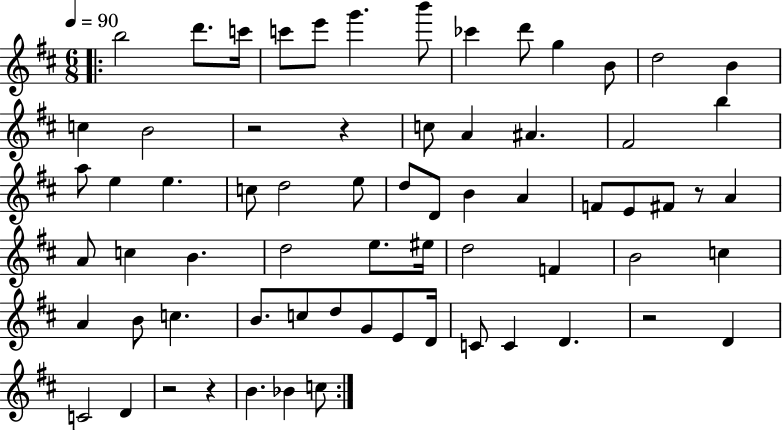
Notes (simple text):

B5/h D6/e. C6/s C6/e E6/e G6/q. B6/e Cb6/q D6/e G5/q B4/e D5/h B4/q C5/q B4/h R/h R/q C5/e A4/q A#4/q. F#4/h B5/q A5/e E5/q E5/q. C5/e D5/h E5/e D5/e D4/e B4/q A4/q F4/e E4/e F#4/e R/e A4/q A4/e C5/q B4/q. D5/h E5/e. E#5/s D5/h F4/q B4/h C5/q A4/q B4/e C5/q. B4/e. C5/e D5/e G4/e E4/e D4/s C4/e C4/q D4/q. R/h D4/q C4/h D4/q R/h R/q B4/q. Bb4/q C5/e